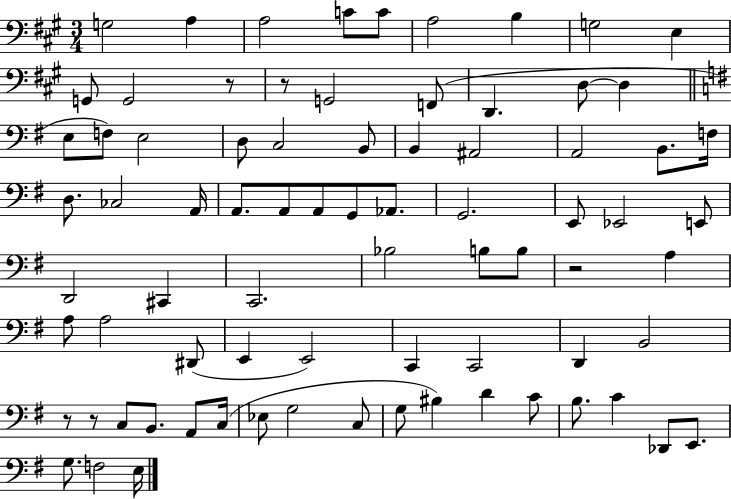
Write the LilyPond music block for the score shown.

{
  \clef bass
  \numericTimeSignature
  \time 3/4
  \key a \major
  g2 a4 | a2 c'8 c'8 | a2 b4 | g2 e4 | \break g,8 g,2 r8 | r8 g,2 f,8( | d,4. d8~ d4 | \bar "||" \break \key g \major e8 f8) e2 | d8 c2 b,8 | b,4 ais,2 | a,2 b,8. f16 | \break d8. ces2 a,16 | a,8. a,8 a,8 g,8 aes,8. | g,2. | e,8 ees,2 e,8 | \break d,2 cis,4 | c,2. | bes2 b8 b8 | r2 a4 | \break a8 a2 dis,8( | e,4 e,2) | c,4 c,2 | d,4 b,2 | \break r8 r8 c8 b,8. a,8 c16( | ees8 g2 c8 | g8 bis4) d'4 c'8 | b8. c'4 des,8 e,8. | \break g8. f2 e16 | \bar "|."
}